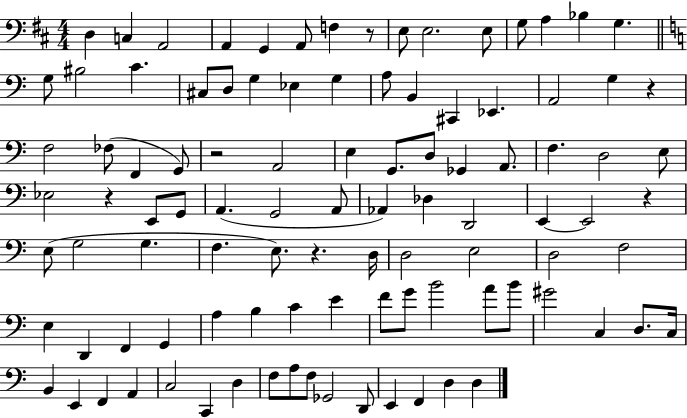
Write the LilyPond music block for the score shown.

{
  \clef bass
  \numericTimeSignature
  \time 4/4
  \key d \major
  d4 c4 a,2 | a,4 g,4 a,8 f4 r8 | e8 e2. e8 | g8 a4 bes4 g4. | \break \bar "||" \break \key c \major g8 bis2 c'4. | cis8 d8 g4 ees4 g4 | a8 b,4 cis,4 ees,4. | a,2 g4 r4 | \break f2 fes8( f,4 g,8) | r2 a,2 | e4 g,8. d8 ges,4 a,8. | f4. d2 e8 | \break ees2 r4 e,8 g,8 | a,4.( g,2 a,8 | aes,4) des4 d,2 | e,4~ e,2 r4 | \break e8( g2 g4. | f4. e8.) r4. d16 | d2 e2 | d2 f2 | \break e4 d,4 f,4 g,4 | a4 b4 c'4 e'4 | f'8 g'8 b'2 a'8 b'8 | gis'2 c4 d8. c16 | \break b,4 e,4 f,4 a,4 | c2 c,4 d4 | f8 a8 f8 ges,2 d,8 | e,4 f,4 d4 d4 | \break \bar "|."
}